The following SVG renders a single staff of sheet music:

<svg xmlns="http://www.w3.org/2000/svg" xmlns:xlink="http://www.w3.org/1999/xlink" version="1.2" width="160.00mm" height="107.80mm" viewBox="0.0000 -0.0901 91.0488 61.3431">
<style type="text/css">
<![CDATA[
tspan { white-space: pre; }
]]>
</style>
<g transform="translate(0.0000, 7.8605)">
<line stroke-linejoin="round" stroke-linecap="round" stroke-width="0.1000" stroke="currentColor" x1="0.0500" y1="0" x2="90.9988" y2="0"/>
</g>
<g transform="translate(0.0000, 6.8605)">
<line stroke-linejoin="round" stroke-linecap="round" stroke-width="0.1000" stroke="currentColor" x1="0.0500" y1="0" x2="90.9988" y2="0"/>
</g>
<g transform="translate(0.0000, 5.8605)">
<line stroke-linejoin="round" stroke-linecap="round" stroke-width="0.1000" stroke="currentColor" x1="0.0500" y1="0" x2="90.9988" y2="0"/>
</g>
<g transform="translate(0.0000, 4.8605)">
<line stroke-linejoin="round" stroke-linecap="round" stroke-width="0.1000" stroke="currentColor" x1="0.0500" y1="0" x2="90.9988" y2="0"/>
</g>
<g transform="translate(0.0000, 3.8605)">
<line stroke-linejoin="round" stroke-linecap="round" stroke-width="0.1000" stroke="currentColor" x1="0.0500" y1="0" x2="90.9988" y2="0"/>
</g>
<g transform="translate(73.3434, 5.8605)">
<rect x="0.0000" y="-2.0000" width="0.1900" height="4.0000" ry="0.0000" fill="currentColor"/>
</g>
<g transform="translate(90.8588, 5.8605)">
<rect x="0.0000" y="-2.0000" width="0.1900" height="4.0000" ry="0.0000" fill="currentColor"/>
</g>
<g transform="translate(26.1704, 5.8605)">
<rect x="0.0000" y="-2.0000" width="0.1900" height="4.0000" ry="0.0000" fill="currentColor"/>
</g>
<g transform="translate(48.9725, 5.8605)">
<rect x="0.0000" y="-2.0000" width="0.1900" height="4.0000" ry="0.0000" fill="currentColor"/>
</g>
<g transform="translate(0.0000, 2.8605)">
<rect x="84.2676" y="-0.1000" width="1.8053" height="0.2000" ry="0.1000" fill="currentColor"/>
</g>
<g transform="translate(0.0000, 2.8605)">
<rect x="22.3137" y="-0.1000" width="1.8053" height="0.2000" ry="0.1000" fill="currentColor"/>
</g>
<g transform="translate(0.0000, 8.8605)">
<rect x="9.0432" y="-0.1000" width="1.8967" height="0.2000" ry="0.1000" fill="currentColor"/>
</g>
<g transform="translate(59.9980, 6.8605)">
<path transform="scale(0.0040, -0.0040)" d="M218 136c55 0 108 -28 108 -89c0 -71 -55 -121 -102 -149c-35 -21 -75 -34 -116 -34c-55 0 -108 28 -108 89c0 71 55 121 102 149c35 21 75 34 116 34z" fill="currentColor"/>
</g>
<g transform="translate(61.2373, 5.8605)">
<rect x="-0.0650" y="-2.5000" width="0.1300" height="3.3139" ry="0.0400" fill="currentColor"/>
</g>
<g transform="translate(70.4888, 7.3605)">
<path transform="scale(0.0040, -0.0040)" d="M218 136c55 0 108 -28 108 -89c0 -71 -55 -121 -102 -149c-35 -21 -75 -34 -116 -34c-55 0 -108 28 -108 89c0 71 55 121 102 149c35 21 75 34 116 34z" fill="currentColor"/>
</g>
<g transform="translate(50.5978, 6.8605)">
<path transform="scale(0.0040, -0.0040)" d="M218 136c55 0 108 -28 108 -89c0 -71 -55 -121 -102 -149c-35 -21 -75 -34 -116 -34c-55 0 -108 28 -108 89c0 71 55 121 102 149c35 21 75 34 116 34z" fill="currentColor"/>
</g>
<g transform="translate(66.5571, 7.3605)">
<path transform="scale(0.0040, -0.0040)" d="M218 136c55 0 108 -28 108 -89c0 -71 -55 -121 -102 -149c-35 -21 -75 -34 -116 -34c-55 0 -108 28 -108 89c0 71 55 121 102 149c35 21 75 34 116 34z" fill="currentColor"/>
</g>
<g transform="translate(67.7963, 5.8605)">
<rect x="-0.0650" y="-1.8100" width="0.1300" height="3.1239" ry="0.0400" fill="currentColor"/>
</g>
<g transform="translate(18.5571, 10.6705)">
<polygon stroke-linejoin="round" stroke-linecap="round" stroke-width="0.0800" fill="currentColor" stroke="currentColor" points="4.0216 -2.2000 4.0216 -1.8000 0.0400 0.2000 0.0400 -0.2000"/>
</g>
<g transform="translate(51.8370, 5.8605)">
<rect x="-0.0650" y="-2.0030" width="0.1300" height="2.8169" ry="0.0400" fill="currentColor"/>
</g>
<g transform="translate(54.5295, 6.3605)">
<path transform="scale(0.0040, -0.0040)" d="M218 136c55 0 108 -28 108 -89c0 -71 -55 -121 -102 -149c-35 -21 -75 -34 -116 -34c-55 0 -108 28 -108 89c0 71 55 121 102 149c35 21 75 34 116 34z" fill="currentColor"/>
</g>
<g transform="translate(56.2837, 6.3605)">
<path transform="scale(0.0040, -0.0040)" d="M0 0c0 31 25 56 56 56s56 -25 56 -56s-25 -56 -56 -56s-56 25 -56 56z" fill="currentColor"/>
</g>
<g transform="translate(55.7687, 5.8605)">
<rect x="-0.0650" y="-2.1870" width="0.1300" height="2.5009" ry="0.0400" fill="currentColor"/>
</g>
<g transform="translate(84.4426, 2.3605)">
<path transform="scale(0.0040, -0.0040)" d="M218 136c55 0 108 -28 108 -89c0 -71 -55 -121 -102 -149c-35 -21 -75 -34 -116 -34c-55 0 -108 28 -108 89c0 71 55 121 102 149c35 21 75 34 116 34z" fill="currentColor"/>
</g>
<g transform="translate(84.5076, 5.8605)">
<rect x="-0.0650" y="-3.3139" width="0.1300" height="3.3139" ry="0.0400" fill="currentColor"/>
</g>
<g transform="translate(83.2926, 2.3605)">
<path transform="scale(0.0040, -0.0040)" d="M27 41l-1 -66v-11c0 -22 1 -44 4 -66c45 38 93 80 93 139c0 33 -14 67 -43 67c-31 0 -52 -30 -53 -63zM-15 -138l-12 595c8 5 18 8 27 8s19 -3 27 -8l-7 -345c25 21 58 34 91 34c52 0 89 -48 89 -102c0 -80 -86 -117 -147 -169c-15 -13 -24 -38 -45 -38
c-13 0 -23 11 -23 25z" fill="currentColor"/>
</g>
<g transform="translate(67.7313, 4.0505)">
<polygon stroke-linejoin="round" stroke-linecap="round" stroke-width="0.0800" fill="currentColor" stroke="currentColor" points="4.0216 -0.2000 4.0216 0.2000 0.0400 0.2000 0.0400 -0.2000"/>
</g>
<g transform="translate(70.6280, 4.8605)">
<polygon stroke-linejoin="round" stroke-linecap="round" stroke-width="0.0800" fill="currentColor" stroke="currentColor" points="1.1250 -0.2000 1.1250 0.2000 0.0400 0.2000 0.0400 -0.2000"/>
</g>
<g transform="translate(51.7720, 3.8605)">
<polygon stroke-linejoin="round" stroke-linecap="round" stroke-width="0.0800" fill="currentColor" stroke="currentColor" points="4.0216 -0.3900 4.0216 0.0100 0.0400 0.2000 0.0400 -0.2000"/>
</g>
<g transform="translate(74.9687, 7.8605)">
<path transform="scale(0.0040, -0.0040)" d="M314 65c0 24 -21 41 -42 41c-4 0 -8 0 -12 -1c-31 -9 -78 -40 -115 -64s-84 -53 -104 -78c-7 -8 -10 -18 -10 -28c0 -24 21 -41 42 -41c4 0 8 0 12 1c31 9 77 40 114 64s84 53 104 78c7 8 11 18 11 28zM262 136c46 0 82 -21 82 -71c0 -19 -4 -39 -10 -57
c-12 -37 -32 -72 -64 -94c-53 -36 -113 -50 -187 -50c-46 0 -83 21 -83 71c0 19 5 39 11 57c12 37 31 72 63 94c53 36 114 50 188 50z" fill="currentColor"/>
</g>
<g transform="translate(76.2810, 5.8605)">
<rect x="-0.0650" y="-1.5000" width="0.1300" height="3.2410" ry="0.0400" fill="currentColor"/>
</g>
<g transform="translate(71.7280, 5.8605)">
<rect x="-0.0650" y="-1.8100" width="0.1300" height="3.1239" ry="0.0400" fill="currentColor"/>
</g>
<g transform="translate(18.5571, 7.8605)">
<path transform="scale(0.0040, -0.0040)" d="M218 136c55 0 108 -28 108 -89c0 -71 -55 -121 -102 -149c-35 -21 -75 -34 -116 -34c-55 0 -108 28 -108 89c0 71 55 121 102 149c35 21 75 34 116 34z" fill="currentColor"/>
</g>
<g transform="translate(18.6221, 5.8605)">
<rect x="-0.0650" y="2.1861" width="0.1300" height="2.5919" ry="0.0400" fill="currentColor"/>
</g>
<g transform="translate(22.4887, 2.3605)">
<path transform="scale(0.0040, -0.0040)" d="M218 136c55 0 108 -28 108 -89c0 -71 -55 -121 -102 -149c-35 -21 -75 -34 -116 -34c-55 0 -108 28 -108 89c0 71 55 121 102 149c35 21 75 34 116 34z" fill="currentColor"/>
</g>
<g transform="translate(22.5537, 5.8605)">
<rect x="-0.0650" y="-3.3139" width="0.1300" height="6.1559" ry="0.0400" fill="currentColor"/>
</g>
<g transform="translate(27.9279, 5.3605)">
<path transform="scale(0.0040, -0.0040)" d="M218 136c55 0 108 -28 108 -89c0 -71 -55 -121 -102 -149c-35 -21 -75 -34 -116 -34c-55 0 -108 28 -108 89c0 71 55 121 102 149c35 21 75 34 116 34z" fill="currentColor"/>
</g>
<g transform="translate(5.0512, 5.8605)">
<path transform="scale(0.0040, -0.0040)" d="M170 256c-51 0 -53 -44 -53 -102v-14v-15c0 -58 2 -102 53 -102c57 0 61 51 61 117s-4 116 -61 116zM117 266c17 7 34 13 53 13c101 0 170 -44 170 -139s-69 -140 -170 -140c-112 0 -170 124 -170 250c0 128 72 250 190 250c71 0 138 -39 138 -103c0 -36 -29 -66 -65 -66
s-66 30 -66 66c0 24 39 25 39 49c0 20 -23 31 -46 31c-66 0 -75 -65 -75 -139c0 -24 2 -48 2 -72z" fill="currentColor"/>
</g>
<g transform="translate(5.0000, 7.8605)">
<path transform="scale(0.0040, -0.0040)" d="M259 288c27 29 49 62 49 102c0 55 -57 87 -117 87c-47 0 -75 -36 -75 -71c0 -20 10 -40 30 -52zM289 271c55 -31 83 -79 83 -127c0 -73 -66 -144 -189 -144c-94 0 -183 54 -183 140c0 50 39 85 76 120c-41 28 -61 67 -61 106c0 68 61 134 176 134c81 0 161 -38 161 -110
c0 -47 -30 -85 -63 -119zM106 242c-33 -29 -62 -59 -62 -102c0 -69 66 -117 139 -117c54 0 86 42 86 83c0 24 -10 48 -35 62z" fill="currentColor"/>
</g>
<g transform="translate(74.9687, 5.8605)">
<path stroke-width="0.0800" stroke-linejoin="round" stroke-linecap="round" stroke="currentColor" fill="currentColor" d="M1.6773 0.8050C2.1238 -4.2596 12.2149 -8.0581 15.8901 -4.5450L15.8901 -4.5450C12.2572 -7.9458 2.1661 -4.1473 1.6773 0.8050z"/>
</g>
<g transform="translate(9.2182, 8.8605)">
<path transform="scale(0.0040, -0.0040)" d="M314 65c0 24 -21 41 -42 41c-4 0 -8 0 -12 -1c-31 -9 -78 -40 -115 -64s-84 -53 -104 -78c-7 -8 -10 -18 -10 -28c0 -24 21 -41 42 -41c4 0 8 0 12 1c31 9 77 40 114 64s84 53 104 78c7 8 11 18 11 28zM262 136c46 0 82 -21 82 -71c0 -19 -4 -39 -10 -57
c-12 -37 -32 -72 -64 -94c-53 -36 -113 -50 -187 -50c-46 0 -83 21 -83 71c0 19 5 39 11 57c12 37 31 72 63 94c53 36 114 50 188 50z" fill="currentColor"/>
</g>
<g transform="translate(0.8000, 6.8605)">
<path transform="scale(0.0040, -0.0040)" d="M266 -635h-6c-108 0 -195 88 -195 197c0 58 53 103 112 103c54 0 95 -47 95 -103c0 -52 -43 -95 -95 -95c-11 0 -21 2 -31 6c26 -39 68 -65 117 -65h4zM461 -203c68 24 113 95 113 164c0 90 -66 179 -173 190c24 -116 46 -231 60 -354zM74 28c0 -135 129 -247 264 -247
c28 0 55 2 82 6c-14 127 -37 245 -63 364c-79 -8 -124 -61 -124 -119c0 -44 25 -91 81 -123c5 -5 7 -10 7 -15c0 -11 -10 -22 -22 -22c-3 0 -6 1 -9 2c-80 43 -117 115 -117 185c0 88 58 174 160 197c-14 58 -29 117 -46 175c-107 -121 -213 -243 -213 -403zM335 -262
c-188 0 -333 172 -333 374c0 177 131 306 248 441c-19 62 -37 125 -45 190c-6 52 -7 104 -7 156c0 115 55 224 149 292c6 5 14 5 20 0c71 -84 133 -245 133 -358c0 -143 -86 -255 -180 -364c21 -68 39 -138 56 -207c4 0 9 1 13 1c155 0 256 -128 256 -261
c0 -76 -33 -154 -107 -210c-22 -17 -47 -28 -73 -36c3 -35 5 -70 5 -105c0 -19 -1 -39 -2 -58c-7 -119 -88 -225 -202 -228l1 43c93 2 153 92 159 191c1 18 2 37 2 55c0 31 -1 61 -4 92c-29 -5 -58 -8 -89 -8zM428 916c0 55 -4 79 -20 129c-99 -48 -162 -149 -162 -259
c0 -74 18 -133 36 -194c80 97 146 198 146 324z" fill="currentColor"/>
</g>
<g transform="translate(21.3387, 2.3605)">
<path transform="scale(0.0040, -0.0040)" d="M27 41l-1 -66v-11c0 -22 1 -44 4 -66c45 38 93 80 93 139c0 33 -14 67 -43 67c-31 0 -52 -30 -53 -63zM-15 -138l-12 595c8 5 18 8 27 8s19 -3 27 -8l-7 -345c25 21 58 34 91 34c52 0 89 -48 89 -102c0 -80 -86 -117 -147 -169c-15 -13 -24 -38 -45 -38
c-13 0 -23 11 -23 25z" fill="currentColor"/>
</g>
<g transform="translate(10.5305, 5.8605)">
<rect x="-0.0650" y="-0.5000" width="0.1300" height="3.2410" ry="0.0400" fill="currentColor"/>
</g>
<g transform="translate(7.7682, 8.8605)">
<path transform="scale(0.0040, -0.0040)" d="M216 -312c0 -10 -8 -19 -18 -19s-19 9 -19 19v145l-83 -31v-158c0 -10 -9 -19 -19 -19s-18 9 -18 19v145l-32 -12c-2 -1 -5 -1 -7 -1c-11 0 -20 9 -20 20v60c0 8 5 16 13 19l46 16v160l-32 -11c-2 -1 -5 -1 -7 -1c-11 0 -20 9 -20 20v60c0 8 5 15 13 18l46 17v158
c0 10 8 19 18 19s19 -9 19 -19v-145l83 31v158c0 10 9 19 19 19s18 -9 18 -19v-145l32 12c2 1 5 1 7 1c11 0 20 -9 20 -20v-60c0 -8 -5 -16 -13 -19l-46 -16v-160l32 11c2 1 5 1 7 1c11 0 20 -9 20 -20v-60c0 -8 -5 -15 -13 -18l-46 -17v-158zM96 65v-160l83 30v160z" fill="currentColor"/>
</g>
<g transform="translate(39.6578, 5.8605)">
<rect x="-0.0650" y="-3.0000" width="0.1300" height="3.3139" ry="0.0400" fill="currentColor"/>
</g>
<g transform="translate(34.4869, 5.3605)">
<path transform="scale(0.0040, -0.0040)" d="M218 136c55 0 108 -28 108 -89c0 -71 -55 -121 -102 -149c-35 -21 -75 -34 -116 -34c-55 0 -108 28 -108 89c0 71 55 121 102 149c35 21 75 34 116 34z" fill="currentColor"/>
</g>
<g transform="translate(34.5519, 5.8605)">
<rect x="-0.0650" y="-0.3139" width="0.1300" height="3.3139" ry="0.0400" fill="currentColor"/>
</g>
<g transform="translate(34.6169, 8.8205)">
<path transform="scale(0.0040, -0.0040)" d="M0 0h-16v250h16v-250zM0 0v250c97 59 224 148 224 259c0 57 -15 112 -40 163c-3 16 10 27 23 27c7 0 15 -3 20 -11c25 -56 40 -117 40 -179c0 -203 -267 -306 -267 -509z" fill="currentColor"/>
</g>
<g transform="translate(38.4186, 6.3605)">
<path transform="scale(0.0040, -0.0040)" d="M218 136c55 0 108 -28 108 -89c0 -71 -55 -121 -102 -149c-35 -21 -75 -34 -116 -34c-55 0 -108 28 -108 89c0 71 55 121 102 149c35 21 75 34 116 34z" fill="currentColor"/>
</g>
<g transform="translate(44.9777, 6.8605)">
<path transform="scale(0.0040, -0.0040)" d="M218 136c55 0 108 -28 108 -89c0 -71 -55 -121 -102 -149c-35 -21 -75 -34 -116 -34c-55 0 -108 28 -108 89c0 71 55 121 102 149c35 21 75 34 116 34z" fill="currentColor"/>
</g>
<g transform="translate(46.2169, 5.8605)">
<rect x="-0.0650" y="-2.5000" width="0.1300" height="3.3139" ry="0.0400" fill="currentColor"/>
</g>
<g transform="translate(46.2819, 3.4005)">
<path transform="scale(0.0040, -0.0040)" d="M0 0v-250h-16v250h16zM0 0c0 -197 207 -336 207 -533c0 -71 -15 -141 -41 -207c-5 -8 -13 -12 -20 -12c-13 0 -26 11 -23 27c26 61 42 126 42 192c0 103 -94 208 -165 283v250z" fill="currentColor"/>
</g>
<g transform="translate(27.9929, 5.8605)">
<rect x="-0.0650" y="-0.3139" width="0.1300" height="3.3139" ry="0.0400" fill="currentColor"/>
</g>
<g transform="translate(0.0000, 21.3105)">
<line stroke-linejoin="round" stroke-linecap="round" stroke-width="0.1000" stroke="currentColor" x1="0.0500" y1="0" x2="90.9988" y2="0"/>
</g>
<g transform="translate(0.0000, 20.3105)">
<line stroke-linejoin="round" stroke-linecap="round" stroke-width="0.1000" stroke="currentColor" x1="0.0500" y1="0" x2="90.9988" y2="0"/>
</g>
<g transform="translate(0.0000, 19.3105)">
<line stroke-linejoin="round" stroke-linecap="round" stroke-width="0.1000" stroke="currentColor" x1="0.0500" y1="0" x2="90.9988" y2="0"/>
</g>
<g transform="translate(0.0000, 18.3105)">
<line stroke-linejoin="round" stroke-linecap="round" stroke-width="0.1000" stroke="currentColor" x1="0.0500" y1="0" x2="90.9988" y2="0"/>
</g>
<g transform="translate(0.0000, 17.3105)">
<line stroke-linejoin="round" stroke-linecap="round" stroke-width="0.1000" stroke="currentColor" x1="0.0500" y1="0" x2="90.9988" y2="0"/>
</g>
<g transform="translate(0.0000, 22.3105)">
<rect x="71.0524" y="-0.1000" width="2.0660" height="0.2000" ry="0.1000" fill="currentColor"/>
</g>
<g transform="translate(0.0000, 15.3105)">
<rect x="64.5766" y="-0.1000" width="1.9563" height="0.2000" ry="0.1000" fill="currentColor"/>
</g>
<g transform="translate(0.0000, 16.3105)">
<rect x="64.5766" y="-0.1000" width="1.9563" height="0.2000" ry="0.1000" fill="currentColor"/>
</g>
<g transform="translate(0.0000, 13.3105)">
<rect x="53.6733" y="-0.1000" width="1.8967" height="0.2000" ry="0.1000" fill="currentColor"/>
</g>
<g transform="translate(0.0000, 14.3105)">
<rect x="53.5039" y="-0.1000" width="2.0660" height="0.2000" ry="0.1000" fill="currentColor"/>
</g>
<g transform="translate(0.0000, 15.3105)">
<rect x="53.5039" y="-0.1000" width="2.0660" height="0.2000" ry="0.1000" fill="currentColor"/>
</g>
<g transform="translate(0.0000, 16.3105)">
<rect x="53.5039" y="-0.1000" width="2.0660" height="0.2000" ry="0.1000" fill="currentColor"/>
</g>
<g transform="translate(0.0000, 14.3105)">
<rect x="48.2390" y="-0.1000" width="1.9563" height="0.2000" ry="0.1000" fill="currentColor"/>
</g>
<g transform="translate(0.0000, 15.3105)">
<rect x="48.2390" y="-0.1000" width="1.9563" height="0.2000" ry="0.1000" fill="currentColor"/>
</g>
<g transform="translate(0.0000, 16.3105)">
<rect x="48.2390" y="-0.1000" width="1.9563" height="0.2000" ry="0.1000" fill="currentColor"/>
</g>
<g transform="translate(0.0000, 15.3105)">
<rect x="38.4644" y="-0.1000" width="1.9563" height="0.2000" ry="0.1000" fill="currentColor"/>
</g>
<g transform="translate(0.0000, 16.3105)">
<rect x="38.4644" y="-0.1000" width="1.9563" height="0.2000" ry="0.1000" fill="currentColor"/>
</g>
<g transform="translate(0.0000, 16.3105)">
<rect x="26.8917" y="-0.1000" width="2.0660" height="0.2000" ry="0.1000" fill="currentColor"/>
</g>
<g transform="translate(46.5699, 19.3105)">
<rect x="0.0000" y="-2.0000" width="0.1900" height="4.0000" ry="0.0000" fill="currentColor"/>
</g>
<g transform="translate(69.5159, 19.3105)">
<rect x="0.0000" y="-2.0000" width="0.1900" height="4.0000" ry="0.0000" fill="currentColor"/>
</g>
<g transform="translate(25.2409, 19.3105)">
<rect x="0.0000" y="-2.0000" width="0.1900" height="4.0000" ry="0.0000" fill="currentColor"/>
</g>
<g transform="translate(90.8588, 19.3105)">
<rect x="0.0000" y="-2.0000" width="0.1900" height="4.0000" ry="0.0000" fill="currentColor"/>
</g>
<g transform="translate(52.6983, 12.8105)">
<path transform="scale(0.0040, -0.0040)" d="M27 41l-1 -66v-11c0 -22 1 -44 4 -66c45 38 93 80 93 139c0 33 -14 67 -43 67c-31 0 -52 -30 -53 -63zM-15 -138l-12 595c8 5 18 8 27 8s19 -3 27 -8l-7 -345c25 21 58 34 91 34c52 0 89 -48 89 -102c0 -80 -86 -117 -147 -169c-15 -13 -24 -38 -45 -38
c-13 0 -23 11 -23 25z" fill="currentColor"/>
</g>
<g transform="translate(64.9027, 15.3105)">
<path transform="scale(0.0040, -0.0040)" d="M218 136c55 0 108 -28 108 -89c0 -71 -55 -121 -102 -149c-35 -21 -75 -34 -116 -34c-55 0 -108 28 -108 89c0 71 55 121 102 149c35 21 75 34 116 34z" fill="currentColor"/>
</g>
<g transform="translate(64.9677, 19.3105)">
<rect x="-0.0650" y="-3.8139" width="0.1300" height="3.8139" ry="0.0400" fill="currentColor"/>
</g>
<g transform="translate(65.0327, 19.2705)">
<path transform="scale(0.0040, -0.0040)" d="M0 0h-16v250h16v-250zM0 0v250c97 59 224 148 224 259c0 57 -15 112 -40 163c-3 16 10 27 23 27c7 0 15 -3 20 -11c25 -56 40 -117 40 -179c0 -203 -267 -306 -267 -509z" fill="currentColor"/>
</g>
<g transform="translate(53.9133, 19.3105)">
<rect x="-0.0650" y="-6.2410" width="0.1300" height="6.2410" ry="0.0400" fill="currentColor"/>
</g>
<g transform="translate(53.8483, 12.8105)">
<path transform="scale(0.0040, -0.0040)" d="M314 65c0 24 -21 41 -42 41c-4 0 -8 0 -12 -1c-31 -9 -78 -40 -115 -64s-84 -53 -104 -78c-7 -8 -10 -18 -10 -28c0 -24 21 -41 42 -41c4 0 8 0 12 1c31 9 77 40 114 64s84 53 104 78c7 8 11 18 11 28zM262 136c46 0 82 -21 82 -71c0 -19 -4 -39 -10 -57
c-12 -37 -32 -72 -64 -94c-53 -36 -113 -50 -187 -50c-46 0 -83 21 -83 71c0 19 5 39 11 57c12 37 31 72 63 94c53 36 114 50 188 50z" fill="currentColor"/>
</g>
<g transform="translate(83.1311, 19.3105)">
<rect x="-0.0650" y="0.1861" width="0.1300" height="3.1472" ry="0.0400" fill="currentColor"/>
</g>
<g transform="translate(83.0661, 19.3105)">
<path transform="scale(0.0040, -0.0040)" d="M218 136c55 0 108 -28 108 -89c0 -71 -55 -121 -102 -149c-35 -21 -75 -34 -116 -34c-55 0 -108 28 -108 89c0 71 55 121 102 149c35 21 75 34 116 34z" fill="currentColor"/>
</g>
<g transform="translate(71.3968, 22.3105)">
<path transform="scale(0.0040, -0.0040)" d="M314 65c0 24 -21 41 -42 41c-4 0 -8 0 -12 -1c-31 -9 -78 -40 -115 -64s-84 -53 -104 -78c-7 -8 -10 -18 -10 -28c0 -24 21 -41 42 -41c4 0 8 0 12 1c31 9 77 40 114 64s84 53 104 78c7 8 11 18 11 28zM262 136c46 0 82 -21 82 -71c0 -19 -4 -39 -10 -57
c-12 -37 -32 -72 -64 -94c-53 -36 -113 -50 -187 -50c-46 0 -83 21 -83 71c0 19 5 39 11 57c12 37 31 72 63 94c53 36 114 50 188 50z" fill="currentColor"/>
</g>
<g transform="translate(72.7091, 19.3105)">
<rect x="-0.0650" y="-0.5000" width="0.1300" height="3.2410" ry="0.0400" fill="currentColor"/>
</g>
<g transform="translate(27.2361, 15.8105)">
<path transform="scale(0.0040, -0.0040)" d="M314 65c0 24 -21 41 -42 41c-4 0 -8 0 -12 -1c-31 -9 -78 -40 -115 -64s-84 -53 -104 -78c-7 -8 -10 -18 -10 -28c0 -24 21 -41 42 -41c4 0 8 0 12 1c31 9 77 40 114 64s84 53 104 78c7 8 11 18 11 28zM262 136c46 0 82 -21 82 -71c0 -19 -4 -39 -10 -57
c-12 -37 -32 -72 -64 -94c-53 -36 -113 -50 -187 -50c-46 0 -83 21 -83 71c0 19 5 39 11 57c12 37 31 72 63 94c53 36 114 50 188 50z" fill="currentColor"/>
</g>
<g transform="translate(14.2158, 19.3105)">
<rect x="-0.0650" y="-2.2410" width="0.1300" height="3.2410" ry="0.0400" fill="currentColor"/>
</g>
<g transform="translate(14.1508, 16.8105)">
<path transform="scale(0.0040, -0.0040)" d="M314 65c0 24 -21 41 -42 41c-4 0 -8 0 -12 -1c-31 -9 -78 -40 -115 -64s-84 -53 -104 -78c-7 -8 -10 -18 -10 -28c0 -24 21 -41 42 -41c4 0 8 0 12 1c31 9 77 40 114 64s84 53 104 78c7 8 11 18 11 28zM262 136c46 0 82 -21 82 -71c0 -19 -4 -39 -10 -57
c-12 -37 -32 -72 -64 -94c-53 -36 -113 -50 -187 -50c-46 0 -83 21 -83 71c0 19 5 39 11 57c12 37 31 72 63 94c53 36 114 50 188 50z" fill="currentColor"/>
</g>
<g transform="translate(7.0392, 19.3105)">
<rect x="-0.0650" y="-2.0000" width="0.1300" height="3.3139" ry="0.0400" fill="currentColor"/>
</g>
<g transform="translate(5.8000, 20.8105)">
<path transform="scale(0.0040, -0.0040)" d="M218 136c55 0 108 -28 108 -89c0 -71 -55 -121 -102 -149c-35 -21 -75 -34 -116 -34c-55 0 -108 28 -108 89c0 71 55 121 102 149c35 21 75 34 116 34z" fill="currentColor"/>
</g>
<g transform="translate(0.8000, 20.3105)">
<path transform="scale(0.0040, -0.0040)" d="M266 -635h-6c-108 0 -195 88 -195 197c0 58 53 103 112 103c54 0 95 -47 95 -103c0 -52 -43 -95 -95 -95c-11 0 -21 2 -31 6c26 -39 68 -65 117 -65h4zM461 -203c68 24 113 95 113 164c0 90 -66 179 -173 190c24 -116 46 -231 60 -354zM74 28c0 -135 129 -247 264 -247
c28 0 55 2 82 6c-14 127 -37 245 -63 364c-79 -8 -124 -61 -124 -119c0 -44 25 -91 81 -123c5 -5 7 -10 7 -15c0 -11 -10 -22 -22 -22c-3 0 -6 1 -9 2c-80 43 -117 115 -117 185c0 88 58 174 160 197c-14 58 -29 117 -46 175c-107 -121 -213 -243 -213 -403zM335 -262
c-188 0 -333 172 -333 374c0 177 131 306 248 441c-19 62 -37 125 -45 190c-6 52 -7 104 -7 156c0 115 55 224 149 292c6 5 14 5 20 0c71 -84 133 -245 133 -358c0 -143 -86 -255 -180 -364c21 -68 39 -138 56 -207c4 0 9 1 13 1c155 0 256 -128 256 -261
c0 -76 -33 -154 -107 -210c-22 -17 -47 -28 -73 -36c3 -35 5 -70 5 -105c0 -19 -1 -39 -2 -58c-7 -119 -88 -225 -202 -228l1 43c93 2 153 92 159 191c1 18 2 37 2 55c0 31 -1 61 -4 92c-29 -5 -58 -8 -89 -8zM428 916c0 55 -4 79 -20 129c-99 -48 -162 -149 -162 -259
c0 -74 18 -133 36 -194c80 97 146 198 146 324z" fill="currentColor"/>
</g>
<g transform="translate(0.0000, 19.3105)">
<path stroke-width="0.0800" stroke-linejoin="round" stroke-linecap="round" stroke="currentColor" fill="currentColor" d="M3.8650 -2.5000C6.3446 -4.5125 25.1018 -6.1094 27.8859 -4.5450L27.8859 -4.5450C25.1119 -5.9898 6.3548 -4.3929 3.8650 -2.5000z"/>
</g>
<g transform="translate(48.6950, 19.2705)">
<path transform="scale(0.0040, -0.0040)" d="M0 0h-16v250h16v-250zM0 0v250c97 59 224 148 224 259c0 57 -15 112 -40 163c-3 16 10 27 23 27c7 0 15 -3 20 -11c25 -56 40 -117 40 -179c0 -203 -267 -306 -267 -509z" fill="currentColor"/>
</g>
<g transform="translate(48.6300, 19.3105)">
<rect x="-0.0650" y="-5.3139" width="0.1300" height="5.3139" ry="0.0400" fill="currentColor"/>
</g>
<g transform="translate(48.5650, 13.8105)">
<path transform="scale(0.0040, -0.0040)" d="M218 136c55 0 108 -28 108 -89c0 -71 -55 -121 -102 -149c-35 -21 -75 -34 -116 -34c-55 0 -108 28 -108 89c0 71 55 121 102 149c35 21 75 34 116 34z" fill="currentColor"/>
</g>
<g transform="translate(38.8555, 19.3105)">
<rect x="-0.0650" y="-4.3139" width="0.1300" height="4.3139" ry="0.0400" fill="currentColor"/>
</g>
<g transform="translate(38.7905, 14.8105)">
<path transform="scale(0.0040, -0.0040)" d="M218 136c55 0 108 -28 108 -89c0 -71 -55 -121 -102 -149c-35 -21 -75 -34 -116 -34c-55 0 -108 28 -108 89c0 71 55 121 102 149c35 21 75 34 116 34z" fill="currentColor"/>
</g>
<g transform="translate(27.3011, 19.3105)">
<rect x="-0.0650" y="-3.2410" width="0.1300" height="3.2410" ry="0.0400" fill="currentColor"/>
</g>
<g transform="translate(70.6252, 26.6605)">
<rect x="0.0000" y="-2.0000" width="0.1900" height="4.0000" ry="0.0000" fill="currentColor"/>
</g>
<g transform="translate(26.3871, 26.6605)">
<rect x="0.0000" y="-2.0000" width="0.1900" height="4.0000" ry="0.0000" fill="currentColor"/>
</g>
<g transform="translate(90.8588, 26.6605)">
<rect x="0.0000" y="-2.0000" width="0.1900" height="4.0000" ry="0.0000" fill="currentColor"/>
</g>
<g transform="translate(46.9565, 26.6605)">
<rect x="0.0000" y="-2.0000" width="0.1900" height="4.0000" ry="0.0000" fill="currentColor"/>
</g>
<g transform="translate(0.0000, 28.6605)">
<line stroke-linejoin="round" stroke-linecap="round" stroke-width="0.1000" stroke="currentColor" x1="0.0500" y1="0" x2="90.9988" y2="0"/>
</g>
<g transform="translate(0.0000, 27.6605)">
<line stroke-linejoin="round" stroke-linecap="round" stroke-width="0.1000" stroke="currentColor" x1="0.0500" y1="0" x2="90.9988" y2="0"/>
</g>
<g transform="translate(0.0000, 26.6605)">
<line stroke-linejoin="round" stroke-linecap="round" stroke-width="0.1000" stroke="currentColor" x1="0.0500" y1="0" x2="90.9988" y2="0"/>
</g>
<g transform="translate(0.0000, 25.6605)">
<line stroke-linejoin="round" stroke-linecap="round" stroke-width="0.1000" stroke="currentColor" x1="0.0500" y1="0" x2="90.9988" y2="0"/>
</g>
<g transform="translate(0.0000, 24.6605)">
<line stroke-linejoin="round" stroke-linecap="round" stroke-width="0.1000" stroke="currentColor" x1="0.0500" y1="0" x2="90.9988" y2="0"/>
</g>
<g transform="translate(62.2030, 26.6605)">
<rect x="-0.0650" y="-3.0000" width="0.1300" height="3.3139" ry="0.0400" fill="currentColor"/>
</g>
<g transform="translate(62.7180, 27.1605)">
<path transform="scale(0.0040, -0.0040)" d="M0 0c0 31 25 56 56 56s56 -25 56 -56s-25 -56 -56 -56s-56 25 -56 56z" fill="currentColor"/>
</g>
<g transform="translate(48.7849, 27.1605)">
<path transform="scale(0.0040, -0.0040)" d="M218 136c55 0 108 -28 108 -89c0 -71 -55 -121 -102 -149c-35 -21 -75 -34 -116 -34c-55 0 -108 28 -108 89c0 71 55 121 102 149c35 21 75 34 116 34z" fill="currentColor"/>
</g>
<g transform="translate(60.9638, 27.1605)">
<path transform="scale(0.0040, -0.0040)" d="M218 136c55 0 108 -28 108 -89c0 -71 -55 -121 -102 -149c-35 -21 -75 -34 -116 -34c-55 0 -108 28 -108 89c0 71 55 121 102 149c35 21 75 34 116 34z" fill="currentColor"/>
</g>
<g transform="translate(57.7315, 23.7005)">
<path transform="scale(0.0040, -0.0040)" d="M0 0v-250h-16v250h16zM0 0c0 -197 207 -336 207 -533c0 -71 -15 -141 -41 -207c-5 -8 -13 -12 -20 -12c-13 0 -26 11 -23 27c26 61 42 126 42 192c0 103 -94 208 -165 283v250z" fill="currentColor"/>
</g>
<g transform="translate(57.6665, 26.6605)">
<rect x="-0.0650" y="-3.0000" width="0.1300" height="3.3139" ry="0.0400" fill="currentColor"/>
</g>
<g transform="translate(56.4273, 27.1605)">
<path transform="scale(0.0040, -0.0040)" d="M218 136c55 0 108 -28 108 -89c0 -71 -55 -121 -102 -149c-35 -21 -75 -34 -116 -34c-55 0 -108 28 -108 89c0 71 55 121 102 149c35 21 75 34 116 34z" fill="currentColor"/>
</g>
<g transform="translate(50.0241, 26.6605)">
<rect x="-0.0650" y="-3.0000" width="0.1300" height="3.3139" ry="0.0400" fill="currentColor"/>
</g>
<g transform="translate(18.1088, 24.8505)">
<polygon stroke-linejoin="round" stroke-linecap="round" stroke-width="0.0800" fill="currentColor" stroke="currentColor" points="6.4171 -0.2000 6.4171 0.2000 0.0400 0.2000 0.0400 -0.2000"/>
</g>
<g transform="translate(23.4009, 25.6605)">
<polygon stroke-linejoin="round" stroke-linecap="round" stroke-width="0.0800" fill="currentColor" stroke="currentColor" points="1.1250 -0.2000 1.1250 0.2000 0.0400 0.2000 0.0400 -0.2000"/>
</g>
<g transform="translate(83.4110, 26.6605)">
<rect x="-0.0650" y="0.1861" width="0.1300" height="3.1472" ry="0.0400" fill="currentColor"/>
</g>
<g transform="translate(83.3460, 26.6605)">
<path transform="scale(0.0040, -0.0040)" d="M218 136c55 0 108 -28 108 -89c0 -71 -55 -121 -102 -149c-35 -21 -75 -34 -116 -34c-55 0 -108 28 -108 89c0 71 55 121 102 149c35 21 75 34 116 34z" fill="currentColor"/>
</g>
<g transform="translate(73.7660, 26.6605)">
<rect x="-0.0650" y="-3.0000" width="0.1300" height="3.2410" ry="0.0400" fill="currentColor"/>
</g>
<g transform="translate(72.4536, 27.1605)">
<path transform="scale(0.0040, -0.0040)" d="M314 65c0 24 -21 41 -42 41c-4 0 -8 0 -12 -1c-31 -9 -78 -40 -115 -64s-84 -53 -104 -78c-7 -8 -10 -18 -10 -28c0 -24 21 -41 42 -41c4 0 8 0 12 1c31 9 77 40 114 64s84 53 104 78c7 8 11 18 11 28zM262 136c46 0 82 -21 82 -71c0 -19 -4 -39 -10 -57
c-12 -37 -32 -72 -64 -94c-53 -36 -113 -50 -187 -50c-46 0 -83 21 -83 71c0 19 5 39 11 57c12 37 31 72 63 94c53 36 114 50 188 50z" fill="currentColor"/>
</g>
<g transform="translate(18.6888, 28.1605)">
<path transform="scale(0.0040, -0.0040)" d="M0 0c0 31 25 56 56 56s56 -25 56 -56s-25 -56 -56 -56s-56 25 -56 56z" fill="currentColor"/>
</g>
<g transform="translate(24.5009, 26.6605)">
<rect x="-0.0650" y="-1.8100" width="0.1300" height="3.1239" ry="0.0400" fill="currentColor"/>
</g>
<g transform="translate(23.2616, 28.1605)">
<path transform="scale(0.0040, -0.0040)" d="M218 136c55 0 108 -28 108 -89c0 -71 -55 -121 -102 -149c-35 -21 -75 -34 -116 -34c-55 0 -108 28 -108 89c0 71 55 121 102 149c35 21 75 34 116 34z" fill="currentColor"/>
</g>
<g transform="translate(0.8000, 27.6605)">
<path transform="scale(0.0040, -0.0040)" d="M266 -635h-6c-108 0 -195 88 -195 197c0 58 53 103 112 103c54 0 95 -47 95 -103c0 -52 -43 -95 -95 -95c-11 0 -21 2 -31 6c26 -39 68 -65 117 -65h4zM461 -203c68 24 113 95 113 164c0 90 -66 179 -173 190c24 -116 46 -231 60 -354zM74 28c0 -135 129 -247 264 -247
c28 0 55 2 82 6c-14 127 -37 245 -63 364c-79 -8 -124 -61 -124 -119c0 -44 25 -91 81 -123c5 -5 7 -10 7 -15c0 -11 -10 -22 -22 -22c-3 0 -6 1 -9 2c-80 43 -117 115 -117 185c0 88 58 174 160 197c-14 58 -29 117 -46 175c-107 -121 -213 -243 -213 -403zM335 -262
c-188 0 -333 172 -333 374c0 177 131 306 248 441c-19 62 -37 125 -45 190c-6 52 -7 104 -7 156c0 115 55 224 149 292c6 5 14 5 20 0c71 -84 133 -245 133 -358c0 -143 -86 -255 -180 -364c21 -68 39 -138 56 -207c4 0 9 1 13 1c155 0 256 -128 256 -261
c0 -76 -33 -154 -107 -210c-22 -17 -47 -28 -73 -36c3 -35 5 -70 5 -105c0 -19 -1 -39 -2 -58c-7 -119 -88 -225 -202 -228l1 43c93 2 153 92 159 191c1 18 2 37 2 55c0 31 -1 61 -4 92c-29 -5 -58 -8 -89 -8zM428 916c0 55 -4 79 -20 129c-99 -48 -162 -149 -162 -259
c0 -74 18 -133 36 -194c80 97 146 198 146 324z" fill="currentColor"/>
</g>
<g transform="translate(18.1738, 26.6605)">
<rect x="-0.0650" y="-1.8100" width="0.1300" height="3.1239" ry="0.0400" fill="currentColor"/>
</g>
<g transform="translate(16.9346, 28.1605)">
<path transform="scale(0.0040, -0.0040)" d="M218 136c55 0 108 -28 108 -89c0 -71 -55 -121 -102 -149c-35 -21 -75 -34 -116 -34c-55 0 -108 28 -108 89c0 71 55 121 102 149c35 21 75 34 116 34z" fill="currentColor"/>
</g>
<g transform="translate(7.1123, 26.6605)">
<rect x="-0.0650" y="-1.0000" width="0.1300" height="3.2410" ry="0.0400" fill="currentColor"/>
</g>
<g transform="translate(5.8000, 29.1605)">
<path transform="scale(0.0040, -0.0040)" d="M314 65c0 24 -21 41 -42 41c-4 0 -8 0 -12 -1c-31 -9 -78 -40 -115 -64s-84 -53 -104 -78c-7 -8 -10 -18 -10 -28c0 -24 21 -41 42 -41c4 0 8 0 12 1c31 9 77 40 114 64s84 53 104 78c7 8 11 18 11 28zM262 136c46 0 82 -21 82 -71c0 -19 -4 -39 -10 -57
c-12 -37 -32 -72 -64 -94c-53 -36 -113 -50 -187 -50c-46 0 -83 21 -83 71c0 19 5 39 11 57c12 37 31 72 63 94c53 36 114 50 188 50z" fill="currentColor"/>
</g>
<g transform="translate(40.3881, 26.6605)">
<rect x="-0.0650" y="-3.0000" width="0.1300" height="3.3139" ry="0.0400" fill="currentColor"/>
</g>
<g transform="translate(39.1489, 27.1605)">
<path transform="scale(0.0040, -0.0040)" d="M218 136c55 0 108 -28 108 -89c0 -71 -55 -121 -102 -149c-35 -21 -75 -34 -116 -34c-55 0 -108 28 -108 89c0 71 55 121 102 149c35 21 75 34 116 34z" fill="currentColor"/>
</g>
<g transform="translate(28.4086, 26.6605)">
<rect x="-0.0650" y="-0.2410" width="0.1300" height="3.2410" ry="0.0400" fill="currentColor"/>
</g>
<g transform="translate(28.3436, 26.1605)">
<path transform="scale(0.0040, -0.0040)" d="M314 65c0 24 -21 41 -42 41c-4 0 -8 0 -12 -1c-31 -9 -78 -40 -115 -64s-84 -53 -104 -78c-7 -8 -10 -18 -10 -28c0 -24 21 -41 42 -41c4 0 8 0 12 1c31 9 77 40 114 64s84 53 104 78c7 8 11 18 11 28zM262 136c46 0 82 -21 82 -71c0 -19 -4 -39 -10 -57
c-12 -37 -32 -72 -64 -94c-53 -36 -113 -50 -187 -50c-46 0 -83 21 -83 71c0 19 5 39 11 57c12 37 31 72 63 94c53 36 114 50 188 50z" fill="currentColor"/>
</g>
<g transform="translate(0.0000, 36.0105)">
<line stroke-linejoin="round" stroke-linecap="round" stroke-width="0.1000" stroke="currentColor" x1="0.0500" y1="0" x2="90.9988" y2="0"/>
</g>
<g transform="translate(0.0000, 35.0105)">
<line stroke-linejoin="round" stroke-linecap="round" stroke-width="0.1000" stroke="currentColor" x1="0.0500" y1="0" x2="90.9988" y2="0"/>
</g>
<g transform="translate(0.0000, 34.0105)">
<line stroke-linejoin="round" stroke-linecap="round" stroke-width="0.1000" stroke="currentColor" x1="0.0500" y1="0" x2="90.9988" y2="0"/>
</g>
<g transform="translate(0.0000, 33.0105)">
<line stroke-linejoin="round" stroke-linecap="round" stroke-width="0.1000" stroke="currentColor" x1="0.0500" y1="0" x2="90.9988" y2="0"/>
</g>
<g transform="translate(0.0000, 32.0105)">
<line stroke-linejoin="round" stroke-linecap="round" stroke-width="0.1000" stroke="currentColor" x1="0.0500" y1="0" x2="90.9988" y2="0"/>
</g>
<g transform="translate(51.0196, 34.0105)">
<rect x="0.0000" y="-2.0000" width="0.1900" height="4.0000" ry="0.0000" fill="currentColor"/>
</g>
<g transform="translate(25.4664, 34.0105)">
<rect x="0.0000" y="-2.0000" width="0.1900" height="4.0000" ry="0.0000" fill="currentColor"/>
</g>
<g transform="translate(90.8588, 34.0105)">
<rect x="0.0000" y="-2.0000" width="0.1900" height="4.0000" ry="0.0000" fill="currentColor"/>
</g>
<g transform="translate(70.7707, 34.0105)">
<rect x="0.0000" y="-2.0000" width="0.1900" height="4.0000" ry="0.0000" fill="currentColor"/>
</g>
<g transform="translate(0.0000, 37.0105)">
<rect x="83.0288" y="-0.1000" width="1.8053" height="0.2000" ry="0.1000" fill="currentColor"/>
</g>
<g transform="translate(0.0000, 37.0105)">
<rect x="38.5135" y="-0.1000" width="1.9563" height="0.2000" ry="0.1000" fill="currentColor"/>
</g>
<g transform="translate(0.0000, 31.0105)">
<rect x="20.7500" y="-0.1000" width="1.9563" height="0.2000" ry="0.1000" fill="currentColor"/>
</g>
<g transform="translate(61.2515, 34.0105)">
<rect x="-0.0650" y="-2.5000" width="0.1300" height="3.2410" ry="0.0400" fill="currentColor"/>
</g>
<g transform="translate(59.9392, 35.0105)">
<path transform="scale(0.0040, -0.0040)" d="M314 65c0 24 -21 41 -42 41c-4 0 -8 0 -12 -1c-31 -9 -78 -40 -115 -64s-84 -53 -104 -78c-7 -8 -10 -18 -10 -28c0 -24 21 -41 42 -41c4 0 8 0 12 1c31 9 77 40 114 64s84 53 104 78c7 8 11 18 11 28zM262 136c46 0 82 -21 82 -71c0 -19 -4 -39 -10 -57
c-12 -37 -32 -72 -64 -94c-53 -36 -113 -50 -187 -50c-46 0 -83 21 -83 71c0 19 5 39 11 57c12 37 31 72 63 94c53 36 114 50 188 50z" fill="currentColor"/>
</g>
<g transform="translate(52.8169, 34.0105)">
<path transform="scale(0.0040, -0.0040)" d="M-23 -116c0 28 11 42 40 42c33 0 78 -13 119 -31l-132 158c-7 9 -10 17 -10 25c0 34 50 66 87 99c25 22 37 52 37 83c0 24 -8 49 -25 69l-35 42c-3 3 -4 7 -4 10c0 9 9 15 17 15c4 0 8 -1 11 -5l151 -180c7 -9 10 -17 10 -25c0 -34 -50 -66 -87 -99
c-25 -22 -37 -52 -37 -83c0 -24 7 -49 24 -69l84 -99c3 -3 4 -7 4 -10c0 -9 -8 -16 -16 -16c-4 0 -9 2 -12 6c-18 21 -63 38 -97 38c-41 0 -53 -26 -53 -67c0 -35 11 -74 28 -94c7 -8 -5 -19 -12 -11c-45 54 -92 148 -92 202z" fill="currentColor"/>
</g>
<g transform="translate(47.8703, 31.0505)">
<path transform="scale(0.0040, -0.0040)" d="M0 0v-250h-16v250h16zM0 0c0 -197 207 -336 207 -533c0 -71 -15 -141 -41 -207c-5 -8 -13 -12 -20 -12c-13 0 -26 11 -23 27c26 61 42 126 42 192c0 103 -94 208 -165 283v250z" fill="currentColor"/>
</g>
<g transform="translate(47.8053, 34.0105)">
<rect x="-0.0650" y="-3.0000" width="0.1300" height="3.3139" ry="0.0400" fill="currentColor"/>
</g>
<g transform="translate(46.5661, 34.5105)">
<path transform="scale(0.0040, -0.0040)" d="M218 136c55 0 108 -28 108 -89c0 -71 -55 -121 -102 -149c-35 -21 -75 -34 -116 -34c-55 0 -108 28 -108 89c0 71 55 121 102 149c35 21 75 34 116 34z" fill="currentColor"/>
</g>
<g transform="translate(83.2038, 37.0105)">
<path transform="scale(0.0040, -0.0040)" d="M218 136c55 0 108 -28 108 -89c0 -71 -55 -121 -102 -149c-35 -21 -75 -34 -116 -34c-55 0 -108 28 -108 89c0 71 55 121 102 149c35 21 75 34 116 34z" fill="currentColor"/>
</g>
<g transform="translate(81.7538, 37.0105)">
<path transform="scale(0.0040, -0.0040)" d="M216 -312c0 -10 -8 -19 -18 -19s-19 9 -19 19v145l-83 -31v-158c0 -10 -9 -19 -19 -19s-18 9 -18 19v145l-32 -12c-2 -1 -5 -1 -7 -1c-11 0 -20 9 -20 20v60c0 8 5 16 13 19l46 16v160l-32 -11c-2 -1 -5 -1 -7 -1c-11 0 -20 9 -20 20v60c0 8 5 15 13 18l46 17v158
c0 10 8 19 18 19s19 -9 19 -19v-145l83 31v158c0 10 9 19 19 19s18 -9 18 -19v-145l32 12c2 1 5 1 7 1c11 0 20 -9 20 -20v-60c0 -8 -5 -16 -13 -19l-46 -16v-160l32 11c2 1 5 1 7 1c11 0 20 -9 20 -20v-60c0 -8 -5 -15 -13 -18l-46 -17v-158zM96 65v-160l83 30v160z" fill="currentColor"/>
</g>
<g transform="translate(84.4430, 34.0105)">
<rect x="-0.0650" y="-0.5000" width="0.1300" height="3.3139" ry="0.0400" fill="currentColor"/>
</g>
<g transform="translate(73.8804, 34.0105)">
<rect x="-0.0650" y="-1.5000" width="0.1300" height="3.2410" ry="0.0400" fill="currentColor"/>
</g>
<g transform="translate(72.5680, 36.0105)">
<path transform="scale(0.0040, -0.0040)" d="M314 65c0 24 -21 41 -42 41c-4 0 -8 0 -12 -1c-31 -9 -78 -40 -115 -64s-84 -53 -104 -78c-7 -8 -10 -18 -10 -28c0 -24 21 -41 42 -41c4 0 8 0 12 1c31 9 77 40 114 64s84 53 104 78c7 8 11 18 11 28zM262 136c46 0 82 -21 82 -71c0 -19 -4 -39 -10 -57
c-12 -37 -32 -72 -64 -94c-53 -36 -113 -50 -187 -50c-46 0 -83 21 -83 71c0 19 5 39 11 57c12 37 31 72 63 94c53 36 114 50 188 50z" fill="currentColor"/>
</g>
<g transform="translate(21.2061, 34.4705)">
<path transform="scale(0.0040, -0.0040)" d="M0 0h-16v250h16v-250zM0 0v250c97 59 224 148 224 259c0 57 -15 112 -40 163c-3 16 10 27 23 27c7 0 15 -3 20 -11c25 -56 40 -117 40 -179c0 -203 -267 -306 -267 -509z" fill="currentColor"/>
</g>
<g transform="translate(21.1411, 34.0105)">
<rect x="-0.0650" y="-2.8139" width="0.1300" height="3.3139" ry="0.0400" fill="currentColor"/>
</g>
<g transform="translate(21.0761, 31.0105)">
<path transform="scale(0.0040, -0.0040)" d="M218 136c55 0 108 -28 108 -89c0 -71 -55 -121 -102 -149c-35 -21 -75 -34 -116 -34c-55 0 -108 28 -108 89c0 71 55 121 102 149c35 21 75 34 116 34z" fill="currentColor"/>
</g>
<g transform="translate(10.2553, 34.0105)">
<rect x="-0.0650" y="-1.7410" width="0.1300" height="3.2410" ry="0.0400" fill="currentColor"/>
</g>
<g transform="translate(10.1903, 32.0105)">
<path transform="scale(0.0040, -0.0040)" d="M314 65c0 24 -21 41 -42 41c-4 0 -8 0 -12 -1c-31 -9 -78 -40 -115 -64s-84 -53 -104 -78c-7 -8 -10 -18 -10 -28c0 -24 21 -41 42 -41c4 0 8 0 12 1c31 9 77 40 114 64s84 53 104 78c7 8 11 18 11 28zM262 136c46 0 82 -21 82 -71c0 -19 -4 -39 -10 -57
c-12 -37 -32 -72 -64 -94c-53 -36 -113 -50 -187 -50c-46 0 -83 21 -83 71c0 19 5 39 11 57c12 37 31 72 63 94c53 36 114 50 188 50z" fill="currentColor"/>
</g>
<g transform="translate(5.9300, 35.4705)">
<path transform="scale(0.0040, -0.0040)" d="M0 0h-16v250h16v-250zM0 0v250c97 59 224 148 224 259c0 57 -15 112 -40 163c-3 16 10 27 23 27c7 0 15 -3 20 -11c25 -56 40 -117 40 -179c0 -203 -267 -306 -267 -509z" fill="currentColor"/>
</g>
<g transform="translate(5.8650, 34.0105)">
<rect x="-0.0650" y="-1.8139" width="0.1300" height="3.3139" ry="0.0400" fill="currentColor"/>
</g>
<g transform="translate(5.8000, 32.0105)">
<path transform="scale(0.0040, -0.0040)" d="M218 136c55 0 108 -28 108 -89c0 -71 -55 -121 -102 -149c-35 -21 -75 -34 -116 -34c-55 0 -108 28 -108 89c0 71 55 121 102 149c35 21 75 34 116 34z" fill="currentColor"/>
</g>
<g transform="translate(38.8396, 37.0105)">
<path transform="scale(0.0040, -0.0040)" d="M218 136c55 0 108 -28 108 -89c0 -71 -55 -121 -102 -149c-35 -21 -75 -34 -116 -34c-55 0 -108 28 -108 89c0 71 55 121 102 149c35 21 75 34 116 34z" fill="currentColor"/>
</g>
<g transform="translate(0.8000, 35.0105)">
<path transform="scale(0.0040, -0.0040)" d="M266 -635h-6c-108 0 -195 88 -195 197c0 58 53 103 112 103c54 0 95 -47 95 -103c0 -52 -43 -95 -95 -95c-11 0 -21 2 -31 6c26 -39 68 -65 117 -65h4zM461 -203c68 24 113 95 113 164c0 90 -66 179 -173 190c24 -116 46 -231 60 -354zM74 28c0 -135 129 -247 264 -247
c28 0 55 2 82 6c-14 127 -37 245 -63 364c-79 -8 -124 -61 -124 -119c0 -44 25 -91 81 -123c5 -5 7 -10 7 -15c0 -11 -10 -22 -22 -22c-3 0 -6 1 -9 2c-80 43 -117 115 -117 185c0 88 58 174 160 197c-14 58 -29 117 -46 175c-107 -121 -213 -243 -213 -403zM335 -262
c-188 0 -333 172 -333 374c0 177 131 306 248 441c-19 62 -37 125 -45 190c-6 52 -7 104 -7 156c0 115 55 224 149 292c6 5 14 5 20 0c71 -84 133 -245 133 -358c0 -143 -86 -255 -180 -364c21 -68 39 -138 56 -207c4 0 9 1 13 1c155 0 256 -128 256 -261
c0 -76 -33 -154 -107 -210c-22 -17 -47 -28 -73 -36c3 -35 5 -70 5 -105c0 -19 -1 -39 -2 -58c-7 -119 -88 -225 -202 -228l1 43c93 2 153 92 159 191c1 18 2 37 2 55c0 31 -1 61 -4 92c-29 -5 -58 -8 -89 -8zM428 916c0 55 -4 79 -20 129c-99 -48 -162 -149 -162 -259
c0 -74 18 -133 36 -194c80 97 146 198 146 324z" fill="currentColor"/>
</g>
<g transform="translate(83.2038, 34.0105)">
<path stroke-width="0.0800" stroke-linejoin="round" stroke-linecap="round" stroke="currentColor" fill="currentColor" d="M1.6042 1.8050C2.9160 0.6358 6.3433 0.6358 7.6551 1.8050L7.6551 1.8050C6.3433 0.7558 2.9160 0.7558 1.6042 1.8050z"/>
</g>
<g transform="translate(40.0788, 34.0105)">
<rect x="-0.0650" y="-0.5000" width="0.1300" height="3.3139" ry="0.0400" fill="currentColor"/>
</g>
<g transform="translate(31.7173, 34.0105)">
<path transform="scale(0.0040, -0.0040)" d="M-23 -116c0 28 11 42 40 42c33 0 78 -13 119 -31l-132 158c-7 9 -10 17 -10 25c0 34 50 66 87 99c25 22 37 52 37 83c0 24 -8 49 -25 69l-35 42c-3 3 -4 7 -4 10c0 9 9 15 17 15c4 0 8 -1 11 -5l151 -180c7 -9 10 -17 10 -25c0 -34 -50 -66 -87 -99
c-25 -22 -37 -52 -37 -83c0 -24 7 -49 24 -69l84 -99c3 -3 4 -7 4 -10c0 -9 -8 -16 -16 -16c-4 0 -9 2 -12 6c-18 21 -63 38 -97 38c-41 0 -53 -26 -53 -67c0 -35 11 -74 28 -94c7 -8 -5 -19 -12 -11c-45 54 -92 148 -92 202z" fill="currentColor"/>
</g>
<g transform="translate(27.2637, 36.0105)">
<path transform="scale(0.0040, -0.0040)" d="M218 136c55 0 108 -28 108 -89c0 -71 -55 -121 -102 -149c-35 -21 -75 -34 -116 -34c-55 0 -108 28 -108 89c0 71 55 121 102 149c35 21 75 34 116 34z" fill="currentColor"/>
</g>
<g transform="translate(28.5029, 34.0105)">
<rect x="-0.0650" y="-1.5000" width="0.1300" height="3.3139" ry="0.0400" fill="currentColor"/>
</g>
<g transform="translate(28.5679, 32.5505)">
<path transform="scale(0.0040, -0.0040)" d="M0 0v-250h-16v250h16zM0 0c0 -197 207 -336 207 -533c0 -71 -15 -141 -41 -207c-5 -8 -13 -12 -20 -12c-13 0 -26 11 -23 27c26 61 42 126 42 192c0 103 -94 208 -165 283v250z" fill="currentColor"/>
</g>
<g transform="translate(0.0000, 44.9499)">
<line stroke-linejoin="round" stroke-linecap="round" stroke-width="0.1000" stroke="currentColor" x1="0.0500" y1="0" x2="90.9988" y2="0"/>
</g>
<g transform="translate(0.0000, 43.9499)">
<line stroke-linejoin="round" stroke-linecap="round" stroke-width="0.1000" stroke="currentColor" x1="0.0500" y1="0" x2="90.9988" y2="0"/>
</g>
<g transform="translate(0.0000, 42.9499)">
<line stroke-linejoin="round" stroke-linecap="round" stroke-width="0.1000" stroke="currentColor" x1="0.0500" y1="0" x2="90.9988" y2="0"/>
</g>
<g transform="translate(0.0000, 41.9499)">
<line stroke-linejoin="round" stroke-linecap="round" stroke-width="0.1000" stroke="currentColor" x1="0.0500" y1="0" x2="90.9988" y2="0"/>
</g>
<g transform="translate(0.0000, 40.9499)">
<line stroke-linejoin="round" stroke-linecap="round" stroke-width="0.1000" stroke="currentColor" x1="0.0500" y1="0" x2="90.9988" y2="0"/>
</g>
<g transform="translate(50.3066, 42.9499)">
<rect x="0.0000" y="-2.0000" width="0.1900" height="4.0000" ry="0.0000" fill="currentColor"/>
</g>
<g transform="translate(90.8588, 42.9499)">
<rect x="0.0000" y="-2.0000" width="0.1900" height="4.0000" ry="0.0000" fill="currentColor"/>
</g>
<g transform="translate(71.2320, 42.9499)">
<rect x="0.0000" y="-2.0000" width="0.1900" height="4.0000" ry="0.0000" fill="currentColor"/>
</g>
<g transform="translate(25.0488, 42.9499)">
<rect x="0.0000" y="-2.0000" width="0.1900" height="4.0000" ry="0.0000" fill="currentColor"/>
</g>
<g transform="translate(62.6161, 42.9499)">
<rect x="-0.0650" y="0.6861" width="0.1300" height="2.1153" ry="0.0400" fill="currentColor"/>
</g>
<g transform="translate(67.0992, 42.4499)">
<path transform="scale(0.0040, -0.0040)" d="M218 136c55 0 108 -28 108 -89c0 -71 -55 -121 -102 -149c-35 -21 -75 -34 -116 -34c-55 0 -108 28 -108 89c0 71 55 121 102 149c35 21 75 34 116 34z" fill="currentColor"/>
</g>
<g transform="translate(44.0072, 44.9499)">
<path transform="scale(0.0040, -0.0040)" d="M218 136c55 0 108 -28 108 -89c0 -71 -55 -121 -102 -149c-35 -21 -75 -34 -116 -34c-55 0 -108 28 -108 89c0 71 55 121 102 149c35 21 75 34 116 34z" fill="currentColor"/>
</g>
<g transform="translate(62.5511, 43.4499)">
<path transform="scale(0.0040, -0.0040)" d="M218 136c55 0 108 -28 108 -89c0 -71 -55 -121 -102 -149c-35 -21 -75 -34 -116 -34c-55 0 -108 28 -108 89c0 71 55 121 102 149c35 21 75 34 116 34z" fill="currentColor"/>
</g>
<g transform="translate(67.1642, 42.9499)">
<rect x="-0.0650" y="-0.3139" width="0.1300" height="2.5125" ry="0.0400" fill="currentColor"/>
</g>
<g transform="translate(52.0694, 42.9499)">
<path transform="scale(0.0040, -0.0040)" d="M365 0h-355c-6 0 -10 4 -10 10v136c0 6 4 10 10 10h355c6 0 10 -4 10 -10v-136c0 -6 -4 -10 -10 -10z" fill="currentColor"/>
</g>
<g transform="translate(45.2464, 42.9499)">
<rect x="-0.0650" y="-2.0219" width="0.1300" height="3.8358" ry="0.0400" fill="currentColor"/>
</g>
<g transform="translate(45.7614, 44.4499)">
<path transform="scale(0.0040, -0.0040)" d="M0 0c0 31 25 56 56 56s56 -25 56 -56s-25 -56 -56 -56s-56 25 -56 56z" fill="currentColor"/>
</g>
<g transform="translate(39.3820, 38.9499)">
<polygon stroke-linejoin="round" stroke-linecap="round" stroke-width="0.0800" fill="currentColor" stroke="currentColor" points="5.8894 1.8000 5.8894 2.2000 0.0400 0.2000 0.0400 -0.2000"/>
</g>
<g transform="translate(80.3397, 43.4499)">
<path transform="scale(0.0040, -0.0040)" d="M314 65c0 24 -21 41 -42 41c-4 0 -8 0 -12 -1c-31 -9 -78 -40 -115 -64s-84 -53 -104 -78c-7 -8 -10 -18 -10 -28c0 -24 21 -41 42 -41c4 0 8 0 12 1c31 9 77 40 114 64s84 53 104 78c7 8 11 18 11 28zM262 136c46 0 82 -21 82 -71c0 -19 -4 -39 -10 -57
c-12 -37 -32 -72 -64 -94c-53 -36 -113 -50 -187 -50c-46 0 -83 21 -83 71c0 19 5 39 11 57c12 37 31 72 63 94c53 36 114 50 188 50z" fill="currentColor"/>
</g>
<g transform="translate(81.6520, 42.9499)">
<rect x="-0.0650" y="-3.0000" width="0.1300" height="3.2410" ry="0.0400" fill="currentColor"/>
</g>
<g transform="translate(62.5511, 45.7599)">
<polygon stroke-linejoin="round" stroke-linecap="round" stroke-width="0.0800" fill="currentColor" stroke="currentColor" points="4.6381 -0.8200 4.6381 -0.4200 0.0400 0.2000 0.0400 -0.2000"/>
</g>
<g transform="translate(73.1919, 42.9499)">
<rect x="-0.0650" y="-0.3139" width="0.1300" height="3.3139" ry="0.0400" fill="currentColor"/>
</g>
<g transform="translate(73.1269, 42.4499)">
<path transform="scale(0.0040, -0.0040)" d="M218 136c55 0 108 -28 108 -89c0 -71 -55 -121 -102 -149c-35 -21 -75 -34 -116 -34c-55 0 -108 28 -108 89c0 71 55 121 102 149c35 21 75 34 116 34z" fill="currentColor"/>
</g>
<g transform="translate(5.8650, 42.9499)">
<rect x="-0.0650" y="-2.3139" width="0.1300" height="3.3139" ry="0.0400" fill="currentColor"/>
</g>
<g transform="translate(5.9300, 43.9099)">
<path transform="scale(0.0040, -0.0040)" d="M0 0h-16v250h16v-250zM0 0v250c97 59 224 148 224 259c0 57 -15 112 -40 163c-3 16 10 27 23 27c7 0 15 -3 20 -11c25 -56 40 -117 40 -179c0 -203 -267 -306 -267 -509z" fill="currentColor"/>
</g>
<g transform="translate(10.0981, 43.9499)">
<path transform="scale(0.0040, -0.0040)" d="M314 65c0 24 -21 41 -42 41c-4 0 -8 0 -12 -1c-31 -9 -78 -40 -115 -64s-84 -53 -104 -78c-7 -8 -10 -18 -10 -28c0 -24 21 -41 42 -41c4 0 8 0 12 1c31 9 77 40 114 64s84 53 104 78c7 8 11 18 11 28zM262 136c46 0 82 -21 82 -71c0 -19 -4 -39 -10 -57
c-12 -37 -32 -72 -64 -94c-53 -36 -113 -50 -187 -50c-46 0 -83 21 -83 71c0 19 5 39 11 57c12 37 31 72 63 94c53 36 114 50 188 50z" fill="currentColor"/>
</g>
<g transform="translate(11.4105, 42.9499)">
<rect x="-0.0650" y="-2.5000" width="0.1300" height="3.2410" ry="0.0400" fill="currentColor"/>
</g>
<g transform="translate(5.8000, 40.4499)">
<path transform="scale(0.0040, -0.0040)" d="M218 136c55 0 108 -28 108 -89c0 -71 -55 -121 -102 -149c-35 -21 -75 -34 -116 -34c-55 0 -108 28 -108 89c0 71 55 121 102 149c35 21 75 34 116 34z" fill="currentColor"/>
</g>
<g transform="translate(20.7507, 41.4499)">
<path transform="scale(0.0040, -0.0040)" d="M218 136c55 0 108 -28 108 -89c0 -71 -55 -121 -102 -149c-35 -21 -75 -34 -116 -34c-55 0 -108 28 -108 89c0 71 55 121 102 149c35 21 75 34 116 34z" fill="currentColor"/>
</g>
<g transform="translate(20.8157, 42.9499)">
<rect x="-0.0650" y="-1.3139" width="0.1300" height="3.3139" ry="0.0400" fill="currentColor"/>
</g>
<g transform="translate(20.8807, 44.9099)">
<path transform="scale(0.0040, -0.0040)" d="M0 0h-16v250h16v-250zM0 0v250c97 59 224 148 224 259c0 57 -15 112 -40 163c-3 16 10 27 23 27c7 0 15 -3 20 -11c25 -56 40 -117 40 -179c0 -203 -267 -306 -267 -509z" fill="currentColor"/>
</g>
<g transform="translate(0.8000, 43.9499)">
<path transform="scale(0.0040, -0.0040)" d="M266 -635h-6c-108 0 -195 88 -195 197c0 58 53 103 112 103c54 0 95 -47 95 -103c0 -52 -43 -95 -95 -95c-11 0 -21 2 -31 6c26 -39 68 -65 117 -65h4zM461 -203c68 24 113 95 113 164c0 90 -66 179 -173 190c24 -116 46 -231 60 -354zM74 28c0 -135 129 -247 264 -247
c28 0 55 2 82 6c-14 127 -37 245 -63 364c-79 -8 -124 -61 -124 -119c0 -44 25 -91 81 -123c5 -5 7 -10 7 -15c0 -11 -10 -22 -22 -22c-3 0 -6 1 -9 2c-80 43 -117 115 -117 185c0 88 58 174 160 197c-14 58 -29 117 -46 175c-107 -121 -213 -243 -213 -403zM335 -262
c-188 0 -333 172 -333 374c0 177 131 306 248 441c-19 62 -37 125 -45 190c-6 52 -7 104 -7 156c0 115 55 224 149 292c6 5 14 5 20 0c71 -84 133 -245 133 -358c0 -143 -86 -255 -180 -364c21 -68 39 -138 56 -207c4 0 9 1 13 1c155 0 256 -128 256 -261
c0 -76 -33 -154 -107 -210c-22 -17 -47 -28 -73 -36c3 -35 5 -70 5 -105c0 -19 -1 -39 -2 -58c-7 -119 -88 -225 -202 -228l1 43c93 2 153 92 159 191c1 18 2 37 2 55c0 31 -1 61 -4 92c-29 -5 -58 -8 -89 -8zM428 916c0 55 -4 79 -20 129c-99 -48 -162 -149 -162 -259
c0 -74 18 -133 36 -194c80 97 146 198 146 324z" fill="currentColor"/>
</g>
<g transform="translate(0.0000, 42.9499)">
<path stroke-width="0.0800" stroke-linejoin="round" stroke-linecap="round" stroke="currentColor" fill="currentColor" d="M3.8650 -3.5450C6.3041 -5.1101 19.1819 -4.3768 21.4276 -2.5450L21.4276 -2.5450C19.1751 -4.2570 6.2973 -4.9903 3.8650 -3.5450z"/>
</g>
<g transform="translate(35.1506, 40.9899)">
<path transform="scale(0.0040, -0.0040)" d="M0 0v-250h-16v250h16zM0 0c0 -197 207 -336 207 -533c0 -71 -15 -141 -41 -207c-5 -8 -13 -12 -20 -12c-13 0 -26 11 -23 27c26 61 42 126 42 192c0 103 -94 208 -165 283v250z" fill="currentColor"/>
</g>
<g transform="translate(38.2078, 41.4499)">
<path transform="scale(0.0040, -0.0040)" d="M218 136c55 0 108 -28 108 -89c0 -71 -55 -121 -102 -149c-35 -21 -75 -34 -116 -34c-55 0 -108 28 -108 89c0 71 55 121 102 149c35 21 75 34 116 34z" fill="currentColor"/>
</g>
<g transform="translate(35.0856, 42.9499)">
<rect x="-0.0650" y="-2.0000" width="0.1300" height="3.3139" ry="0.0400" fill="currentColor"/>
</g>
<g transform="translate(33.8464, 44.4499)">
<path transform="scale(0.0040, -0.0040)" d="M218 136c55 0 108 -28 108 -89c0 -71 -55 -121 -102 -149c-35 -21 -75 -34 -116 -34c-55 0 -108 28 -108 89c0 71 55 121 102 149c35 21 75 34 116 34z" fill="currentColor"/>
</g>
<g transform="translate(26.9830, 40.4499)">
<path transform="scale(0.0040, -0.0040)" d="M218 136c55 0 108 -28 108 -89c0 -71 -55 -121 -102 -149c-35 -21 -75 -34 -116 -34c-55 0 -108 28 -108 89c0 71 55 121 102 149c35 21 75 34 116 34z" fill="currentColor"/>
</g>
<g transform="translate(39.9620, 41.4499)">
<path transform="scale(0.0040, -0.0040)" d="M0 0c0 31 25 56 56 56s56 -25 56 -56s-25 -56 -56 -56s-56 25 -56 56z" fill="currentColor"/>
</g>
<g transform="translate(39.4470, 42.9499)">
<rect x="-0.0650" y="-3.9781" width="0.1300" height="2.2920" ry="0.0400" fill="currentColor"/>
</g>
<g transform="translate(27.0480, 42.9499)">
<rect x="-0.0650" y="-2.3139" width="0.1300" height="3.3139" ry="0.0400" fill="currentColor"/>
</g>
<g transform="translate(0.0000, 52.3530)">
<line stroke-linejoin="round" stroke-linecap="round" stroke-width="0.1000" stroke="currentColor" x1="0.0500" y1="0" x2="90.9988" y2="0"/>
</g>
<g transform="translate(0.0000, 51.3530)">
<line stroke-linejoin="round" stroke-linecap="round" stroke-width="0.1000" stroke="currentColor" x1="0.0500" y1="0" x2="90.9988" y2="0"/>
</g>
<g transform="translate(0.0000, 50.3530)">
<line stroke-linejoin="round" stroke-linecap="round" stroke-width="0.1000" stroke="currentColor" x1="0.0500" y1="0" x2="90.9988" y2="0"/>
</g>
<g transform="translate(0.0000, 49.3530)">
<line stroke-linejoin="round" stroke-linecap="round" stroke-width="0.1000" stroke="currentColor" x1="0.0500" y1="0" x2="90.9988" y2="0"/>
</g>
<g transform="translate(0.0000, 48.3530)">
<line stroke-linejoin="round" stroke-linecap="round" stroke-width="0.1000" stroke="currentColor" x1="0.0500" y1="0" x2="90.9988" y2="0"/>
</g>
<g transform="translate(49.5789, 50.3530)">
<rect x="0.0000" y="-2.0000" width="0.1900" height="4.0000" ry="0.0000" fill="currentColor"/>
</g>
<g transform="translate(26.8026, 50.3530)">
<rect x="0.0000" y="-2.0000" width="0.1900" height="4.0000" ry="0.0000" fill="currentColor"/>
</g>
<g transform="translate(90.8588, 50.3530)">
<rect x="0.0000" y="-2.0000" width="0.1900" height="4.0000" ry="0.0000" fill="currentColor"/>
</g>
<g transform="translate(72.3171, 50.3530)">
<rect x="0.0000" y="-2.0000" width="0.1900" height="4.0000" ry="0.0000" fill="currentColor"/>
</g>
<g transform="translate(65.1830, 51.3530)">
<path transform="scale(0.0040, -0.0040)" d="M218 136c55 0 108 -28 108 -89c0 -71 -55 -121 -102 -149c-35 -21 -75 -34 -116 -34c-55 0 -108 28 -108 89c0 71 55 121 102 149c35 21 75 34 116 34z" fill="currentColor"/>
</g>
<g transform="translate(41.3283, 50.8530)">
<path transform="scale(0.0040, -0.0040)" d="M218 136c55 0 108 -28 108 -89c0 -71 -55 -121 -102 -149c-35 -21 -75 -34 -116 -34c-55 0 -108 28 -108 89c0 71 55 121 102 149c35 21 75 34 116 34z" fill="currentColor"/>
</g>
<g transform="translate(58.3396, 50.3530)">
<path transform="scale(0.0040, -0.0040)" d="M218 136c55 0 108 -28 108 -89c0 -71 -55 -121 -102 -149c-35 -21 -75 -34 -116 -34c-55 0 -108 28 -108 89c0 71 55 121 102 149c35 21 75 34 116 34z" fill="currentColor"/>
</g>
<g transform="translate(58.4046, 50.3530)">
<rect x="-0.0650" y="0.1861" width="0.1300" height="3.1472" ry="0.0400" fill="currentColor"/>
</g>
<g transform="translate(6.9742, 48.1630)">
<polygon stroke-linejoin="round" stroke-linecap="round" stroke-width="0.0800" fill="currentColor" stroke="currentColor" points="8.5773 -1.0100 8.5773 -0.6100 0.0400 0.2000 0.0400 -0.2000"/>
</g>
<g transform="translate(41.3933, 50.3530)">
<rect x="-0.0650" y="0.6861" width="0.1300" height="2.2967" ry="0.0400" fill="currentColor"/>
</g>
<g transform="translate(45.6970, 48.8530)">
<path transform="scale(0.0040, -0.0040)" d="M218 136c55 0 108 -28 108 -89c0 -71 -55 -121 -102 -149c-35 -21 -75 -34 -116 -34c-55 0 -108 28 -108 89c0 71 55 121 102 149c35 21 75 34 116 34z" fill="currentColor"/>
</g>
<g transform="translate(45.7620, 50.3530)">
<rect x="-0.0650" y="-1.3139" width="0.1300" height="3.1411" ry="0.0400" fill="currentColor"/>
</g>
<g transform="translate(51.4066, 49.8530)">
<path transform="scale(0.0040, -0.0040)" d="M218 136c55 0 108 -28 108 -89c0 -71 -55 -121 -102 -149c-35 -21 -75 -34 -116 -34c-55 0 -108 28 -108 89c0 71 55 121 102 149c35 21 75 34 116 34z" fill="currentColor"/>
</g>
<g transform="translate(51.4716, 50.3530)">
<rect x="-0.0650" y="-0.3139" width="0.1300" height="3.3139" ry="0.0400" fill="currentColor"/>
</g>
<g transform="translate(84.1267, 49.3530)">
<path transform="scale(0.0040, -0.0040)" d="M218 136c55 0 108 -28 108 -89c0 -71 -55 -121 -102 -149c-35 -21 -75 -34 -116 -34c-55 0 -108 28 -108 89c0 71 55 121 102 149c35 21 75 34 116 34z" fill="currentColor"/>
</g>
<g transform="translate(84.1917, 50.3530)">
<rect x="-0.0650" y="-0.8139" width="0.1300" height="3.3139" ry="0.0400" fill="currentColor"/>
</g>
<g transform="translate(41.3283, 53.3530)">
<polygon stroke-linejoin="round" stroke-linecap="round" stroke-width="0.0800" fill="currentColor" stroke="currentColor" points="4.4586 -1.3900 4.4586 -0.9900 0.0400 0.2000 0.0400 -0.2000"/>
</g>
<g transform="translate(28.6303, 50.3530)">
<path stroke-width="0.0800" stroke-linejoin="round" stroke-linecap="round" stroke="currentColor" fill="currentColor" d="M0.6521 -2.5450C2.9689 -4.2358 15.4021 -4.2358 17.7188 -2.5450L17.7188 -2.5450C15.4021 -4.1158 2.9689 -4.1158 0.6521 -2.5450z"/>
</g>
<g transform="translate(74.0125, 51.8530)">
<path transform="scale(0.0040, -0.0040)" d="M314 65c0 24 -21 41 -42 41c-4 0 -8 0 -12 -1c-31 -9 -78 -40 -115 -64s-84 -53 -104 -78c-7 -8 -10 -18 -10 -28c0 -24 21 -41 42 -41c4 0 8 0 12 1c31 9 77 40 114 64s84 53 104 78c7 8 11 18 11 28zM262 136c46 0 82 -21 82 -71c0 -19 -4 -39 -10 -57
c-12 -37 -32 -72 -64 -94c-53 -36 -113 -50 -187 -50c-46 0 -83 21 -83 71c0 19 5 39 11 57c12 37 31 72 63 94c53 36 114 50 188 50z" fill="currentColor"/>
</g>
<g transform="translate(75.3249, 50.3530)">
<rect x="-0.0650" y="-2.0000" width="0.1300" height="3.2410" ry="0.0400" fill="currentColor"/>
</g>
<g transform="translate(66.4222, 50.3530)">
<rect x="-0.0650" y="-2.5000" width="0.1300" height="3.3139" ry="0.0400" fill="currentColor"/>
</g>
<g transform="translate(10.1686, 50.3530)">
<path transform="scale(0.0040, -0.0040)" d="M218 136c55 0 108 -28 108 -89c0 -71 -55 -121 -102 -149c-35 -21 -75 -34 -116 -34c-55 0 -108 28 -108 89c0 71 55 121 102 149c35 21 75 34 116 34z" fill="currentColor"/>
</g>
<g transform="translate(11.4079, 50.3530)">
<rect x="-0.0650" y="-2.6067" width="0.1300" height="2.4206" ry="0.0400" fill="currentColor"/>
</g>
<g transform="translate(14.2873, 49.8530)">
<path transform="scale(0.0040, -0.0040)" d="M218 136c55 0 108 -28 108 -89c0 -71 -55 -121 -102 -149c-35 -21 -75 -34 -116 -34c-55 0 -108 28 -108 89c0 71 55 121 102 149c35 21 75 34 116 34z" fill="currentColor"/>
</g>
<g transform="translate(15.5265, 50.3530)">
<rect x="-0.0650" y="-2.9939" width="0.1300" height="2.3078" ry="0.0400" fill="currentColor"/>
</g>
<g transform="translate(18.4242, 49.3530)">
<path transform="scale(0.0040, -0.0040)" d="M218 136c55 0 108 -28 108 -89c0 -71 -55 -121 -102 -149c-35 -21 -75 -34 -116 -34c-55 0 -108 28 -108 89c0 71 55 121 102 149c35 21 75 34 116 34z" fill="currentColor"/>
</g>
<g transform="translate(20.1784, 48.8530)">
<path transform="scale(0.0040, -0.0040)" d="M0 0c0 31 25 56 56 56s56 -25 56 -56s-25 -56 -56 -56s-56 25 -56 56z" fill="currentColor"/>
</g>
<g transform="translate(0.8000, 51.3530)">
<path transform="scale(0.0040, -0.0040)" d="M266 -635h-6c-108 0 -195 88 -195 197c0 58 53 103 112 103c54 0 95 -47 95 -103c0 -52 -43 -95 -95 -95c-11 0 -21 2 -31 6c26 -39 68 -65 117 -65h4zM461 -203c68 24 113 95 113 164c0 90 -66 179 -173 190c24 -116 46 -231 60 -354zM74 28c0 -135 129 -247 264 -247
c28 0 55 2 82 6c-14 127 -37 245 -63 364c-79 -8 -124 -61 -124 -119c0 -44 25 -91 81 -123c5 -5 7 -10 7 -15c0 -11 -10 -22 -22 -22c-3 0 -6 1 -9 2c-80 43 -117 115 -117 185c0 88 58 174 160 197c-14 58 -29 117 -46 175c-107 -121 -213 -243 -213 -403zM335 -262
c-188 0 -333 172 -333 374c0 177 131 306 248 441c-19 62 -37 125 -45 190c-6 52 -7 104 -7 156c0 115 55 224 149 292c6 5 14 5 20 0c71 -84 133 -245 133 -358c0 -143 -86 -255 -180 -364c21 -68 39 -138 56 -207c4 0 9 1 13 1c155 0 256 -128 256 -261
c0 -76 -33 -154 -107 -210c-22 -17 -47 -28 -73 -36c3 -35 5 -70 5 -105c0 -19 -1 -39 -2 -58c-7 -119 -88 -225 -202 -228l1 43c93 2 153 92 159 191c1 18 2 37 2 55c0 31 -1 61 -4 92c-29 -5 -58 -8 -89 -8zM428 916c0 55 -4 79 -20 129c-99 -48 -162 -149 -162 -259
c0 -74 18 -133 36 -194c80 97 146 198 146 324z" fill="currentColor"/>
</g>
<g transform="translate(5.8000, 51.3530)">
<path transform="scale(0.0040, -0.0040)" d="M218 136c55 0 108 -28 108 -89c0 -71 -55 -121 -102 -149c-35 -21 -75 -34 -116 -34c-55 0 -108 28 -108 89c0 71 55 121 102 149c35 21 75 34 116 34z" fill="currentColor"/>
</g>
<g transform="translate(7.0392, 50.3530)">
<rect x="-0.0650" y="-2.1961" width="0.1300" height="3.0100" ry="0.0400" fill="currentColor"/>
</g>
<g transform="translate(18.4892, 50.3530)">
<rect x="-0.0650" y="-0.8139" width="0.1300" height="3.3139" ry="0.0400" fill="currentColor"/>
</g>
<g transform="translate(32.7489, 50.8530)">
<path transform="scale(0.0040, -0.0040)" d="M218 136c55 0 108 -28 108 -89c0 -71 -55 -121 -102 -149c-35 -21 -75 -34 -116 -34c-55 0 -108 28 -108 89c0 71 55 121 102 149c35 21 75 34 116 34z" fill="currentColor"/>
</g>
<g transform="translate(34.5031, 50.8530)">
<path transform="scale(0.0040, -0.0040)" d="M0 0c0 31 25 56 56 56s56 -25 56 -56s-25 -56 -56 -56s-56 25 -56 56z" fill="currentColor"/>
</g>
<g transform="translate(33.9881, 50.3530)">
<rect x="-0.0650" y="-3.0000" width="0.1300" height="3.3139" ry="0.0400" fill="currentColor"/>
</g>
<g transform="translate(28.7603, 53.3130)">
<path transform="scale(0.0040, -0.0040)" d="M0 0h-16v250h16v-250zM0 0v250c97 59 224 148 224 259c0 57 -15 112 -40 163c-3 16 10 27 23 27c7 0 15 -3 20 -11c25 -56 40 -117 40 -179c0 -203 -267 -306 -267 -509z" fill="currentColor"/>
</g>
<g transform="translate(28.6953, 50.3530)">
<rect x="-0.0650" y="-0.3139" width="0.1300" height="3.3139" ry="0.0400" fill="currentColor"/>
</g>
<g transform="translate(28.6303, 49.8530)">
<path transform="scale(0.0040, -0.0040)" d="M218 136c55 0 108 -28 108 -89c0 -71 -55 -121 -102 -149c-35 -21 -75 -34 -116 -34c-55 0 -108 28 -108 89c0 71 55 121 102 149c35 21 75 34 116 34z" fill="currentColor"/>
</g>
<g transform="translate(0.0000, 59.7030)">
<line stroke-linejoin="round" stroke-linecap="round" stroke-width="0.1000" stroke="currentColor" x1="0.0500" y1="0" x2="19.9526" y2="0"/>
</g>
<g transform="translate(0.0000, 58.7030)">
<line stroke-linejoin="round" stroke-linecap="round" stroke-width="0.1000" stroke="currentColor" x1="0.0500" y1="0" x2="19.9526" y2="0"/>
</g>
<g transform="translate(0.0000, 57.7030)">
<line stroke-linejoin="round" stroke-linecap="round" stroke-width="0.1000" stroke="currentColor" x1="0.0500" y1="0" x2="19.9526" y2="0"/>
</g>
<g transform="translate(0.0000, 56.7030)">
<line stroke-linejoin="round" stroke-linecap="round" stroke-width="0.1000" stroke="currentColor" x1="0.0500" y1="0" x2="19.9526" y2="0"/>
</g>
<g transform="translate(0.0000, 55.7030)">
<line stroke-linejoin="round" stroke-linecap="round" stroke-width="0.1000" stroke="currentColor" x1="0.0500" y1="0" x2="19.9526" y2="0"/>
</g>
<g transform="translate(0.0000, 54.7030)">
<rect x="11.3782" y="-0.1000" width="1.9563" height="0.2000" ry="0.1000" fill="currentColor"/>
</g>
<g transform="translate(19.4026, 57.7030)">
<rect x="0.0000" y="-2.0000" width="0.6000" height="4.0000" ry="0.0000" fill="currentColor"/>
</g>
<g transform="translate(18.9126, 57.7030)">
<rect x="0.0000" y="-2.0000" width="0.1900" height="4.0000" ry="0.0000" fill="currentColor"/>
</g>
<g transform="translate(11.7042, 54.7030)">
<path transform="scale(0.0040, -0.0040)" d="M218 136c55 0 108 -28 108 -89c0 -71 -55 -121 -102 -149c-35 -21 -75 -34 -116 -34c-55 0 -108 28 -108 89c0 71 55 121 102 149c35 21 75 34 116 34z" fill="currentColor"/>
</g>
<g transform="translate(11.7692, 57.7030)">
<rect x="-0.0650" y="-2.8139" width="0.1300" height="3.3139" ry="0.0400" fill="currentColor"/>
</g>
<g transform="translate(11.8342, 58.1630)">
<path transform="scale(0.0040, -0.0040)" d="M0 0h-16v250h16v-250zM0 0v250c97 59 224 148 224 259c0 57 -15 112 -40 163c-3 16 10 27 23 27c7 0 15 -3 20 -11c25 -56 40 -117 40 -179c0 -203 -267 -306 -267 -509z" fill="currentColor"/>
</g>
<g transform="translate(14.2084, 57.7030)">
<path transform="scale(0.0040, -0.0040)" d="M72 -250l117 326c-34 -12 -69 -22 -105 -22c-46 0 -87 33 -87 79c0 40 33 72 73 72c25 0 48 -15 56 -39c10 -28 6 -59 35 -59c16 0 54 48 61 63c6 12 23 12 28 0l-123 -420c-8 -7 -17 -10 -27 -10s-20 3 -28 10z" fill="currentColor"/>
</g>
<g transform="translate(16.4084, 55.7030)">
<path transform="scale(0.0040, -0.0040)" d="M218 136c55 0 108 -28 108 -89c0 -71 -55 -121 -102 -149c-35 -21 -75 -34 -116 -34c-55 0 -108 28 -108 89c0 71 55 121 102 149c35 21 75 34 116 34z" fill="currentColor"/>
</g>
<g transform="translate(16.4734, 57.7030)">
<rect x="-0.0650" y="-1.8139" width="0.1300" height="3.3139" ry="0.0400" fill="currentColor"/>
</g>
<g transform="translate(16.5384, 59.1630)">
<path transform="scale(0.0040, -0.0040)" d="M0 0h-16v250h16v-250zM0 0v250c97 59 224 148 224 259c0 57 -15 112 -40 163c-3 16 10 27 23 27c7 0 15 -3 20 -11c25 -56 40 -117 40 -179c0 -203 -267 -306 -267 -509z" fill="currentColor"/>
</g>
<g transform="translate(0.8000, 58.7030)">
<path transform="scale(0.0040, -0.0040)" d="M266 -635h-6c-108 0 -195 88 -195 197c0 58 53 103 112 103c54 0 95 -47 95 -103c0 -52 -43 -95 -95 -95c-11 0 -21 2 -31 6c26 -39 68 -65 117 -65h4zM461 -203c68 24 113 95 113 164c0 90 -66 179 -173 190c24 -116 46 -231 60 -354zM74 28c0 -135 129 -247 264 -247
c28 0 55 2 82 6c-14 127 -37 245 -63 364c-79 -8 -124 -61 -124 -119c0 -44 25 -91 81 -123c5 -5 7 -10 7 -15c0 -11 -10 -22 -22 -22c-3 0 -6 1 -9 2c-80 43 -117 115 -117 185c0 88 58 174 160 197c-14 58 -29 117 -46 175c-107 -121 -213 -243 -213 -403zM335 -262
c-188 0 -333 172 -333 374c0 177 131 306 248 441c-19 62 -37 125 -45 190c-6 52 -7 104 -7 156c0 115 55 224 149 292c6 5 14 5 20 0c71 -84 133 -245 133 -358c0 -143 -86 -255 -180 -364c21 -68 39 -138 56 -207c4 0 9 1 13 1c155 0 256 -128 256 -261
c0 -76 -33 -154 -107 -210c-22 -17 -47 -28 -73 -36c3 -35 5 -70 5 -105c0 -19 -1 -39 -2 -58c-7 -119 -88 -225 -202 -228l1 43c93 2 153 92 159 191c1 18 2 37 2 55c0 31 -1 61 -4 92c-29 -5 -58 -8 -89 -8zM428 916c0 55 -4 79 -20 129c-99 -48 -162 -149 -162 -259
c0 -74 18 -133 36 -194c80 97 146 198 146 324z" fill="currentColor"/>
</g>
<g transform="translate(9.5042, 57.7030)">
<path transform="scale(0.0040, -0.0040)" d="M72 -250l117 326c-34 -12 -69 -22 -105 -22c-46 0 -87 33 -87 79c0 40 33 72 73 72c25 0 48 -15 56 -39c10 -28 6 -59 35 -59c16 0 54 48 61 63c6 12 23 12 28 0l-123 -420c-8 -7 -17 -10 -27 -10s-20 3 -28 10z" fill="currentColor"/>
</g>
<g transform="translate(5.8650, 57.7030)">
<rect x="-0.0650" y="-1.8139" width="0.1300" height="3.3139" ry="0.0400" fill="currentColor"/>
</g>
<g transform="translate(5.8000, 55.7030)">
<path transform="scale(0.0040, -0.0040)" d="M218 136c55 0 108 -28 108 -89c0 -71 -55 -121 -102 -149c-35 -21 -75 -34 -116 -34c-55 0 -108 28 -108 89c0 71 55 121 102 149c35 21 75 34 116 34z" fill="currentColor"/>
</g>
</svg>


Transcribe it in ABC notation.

X:1
T:
M:6/8
L:1/8
K:C
^C4 E _b | c2 c A2 G | G A3/2 G2 F F/2 | (E4 _b2 |
F2 g4 | b4) d'2 | f' _a'4 c' | C4 B2 |
D4 F3/2 F/2 | c4 A2 | A2 A A3 | A4 B2 |
f f4 a | E z2 C2 A | z2 G4 | E4 (^C2 |
g G4 e) | g2 F e3/2 E3/2 | z4 A c | c2 A4 |
G B c d3 | (c A3 A e) | c2 B2 G2 | F4 d2 |
f2 z a z f |]